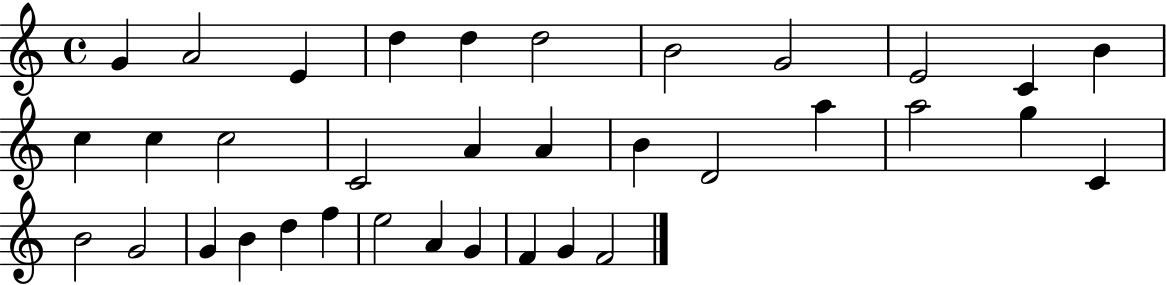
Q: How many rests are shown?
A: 0